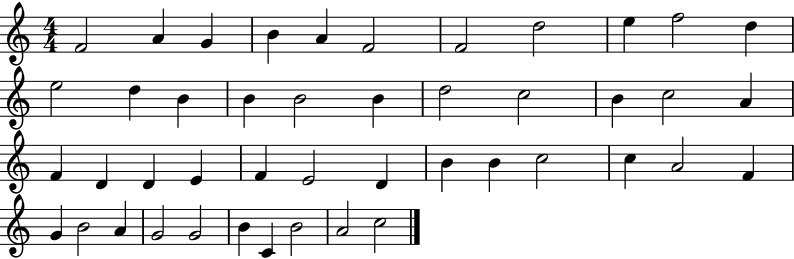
F4/h A4/q G4/q B4/q A4/q F4/h F4/h D5/h E5/q F5/h D5/q E5/h D5/q B4/q B4/q B4/h B4/q D5/h C5/h B4/q C5/h A4/q F4/q D4/q D4/q E4/q F4/q E4/h D4/q B4/q B4/q C5/h C5/q A4/h F4/q G4/q B4/h A4/q G4/h G4/h B4/q C4/q B4/h A4/h C5/h